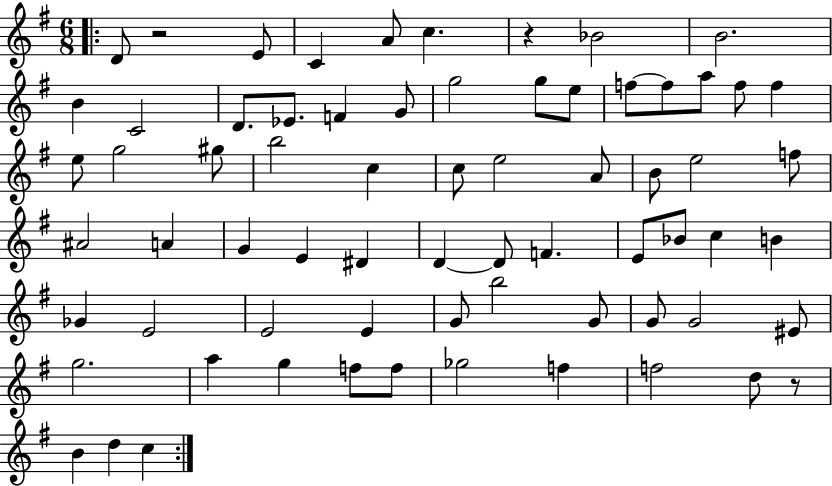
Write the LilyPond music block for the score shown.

{
  \clef treble
  \numericTimeSignature
  \time 6/8
  \key g \major
  \repeat volta 2 { \bar ".|:" d'8 r2 e'8 | c'4 a'8 c''4. | r4 bes'2 | b'2. | \break b'4 c'2 | d'8. ees'8. f'4 g'8 | g''2 g''8 e''8 | f''8~ f''8 a''8 f''8 f''4 | \break e''8 g''2 gis''8 | b''2 c''4 | c''8 e''2 a'8 | b'8 e''2 f''8 | \break ais'2 a'4 | g'4 e'4 dis'4 | d'4~ d'8 f'4. | e'8 bes'8 c''4 b'4 | \break ges'4 e'2 | e'2 e'4 | g'8 b''2 g'8 | g'8 g'2 eis'8 | \break g''2. | a''4 g''4 f''8 f''8 | ges''2 f''4 | f''2 d''8 r8 | \break b'4 d''4 c''4 | }
}